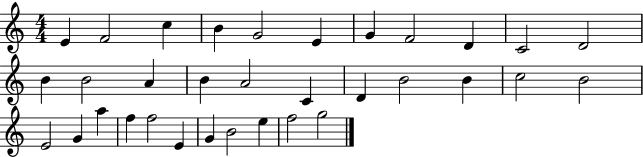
E4/q F4/h C5/q B4/q G4/h E4/q G4/q F4/h D4/q C4/h D4/h B4/q B4/h A4/q B4/q A4/h C4/q D4/q B4/h B4/q C5/h B4/h E4/h G4/q A5/q F5/q F5/h E4/q G4/q B4/h E5/q F5/h G5/h